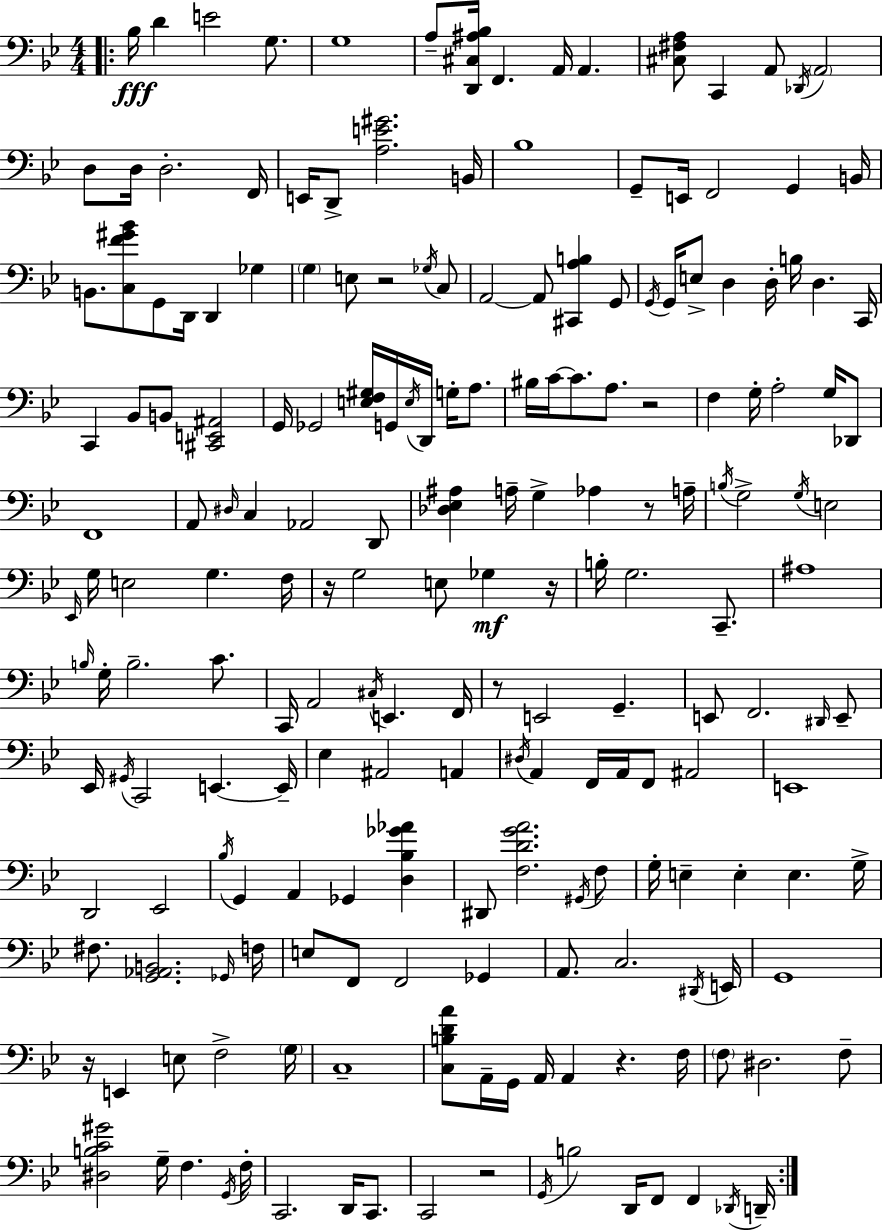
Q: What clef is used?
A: bass